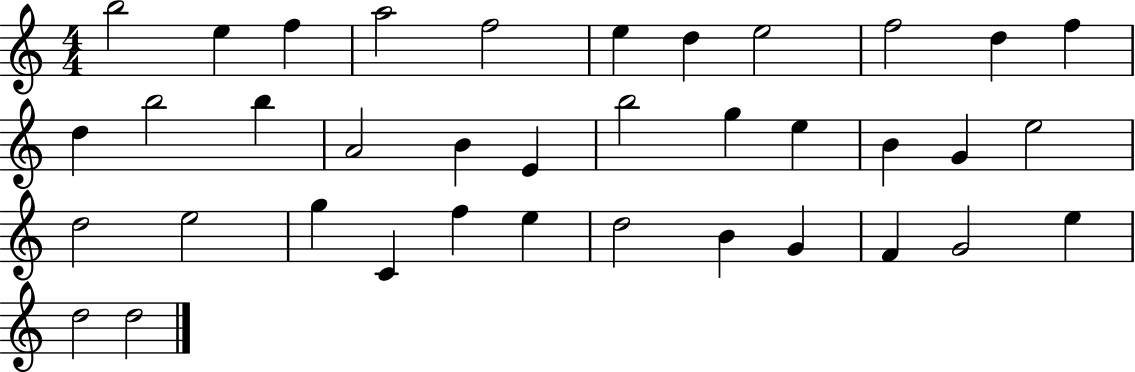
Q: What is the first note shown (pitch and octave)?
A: B5